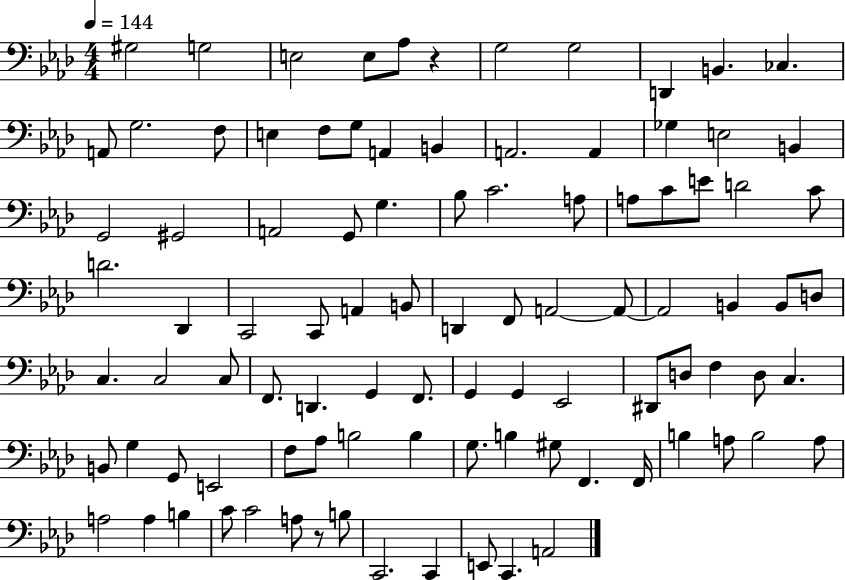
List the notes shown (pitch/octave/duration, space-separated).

G#3/h G3/h E3/h E3/e Ab3/e R/q G3/h G3/h D2/q B2/q. Cb3/q. A2/e G3/h. F3/e E3/q F3/e G3/e A2/q B2/q A2/h. A2/q Gb3/q E3/h B2/q G2/h G#2/h A2/h G2/e G3/q. Bb3/e C4/h. A3/e A3/e C4/e E4/e D4/h C4/e D4/h. Db2/q C2/h C2/e A2/q B2/e D2/q F2/e A2/h A2/e A2/h B2/q B2/e D3/e C3/q. C3/h C3/e F2/e. D2/q. G2/q F2/e. G2/q G2/q Eb2/h D#2/e D3/e F3/q D3/e C3/q. B2/e G3/q G2/e E2/h F3/e Ab3/e B3/h B3/q G3/e. B3/q G#3/e F2/q. F2/s B3/q A3/e B3/h A3/e A3/h A3/q B3/q C4/e C4/h A3/e R/e B3/e C2/h. C2/q E2/e C2/q. A2/h